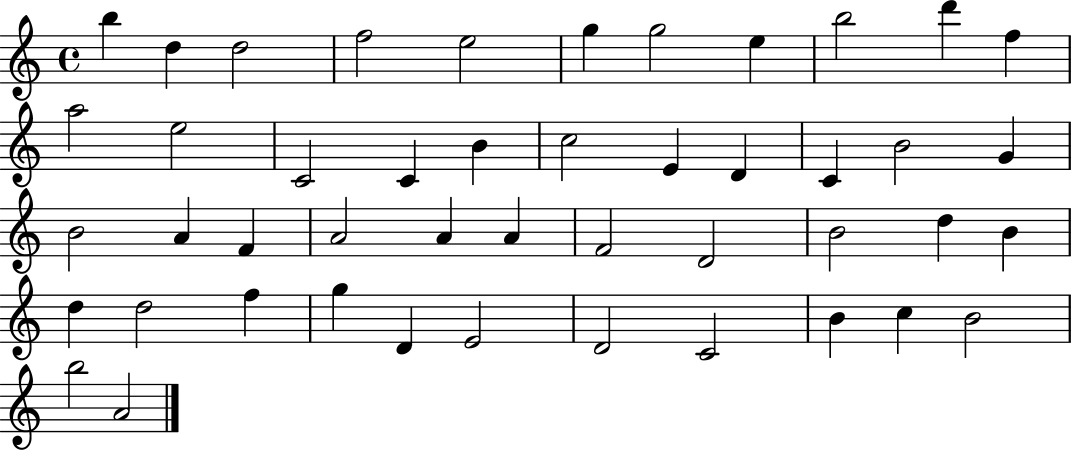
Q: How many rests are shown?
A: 0